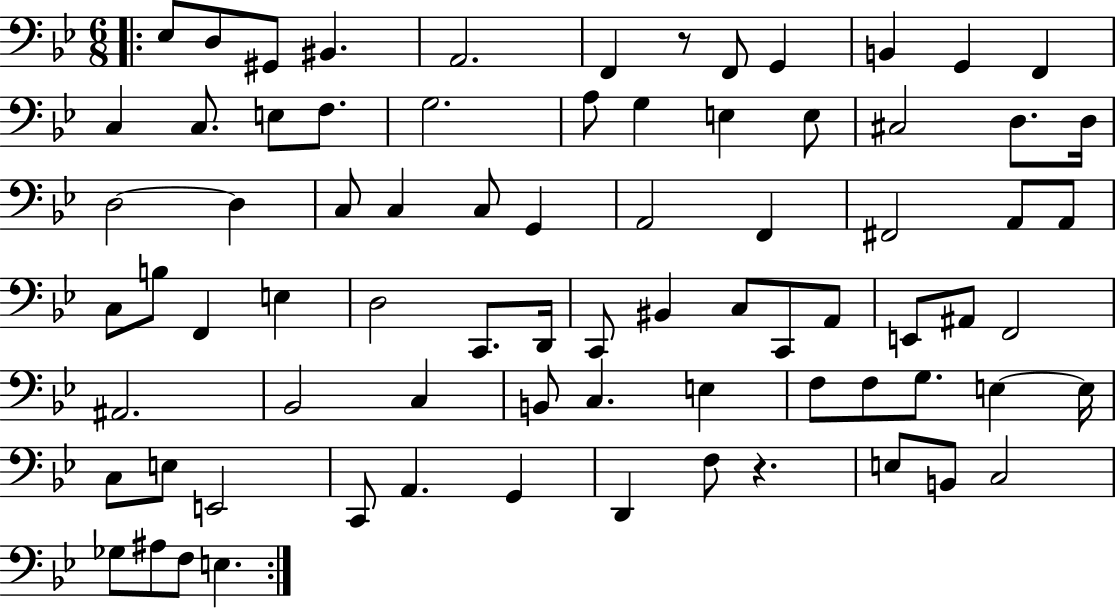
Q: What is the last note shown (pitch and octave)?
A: E3